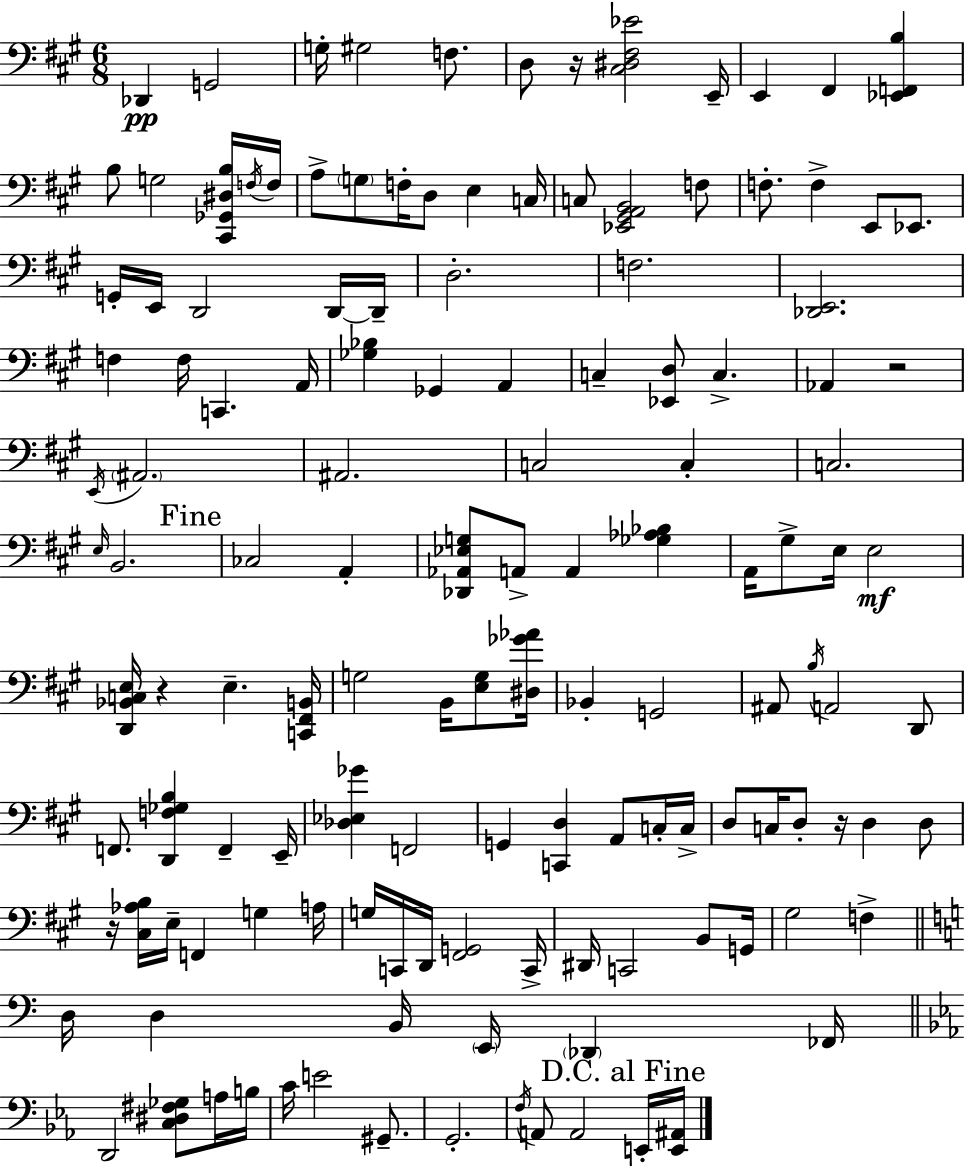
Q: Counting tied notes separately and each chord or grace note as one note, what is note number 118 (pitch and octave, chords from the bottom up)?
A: D2